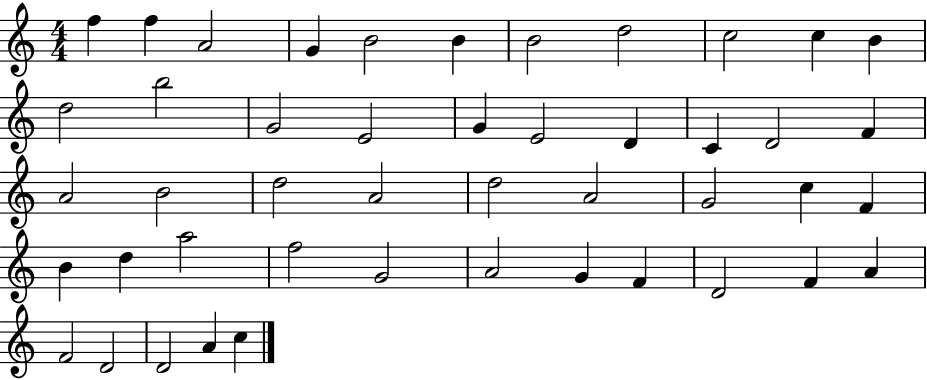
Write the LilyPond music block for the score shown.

{
  \clef treble
  \numericTimeSignature
  \time 4/4
  \key c \major
  f''4 f''4 a'2 | g'4 b'2 b'4 | b'2 d''2 | c''2 c''4 b'4 | \break d''2 b''2 | g'2 e'2 | g'4 e'2 d'4 | c'4 d'2 f'4 | \break a'2 b'2 | d''2 a'2 | d''2 a'2 | g'2 c''4 f'4 | \break b'4 d''4 a''2 | f''2 g'2 | a'2 g'4 f'4 | d'2 f'4 a'4 | \break f'2 d'2 | d'2 a'4 c''4 | \bar "|."
}